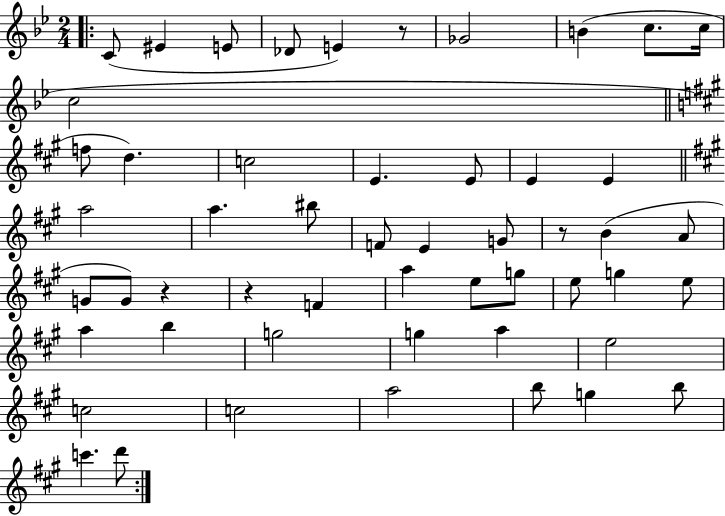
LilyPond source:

{
  \clef treble
  \numericTimeSignature
  \time 2/4
  \key bes \major
  \repeat volta 2 { \bar ".|:" c'8( eis'4 e'8 | des'8 e'4) r8 | ges'2 | b'4( c''8. c''16 | \break c''2 | \bar "||" \break \key a \major f''8 d''4.) | c''2 | e'4. e'8 | e'4 e'4 | \break \bar "||" \break \key a \major a''2 | a''4. bis''8 | f'8 e'4 g'8 | r8 b'4( a'8 | \break g'8 g'8) r4 | r4 f'4 | a''4 e''8 g''8 | e''8 g''4 e''8 | \break a''4 b''4 | g''2 | g''4 a''4 | e''2 | \break c''2 | c''2 | a''2 | b''8 g''4 b''8 | \break c'''4. d'''8 | }
}